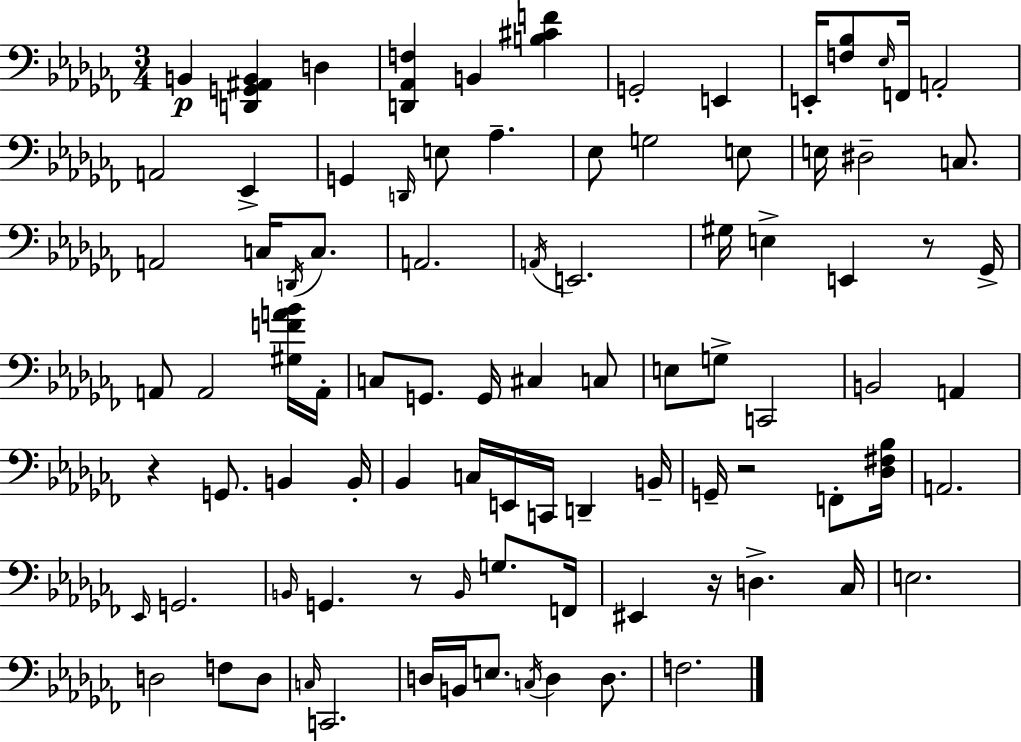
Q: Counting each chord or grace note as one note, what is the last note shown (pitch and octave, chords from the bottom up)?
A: F3